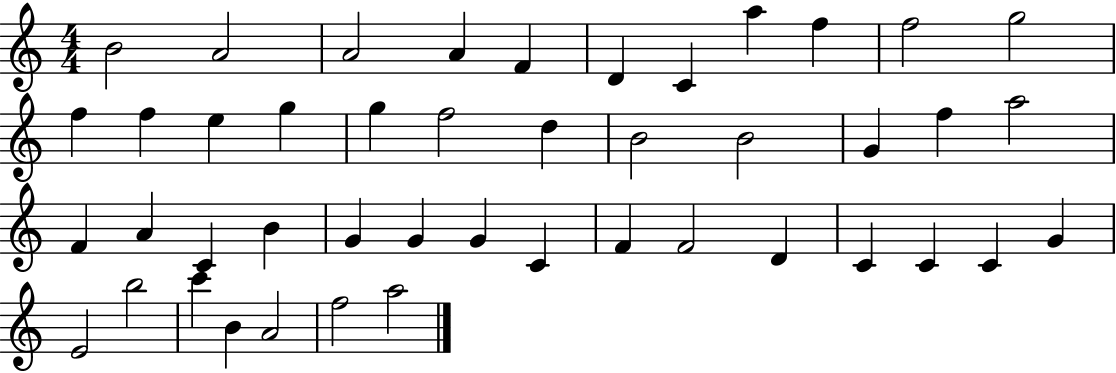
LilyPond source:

{
  \clef treble
  \numericTimeSignature
  \time 4/4
  \key c \major
  b'2 a'2 | a'2 a'4 f'4 | d'4 c'4 a''4 f''4 | f''2 g''2 | \break f''4 f''4 e''4 g''4 | g''4 f''2 d''4 | b'2 b'2 | g'4 f''4 a''2 | \break f'4 a'4 c'4 b'4 | g'4 g'4 g'4 c'4 | f'4 f'2 d'4 | c'4 c'4 c'4 g'4 | \break e'2 b''2 | c'''4 b'4 a'2 | f''2 a''2 | \bar "|."
}